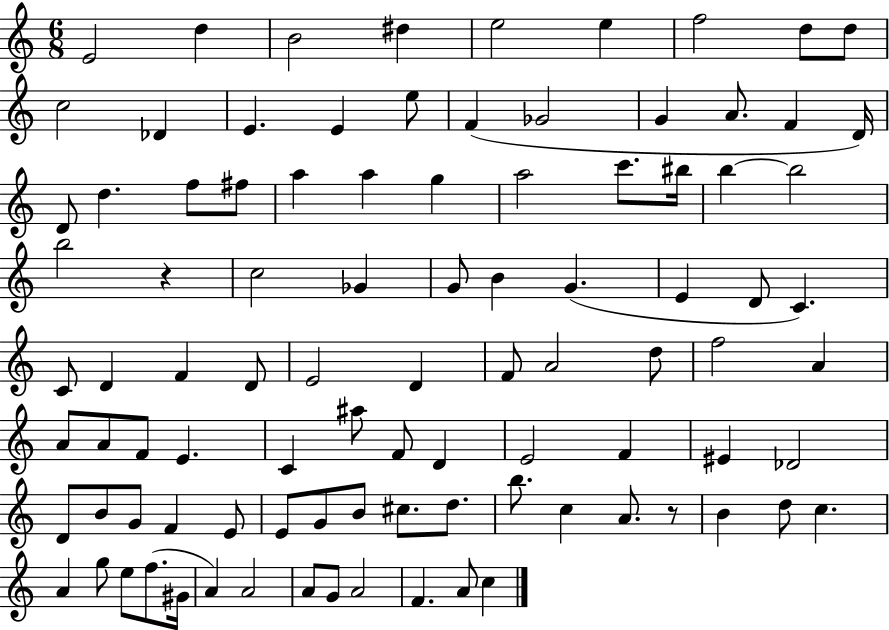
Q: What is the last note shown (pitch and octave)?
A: C5